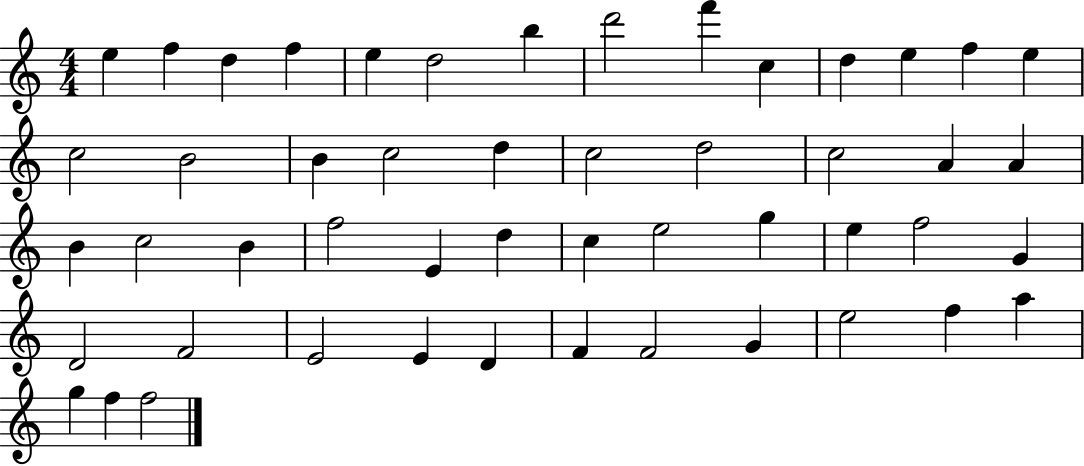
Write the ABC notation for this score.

X:1
T:
M:4/4
L:1/8
K:C
e2 f2 d2 f2 | e2 d4 b2 | d'4 f'2 c2 | d2 e2 f2 e2 |
c4 B4 | B2 c4 d2 | c4 d4 | c4 A2 A2 |
B2 c4 B2 | f4 E2 d2 | c2 e4 g2 | e2 f4 G2 |
D4 F4 | E4 E2 D2 | F2 F4 G2 | e4 f2 a2 |
g2 f2 f4 |]